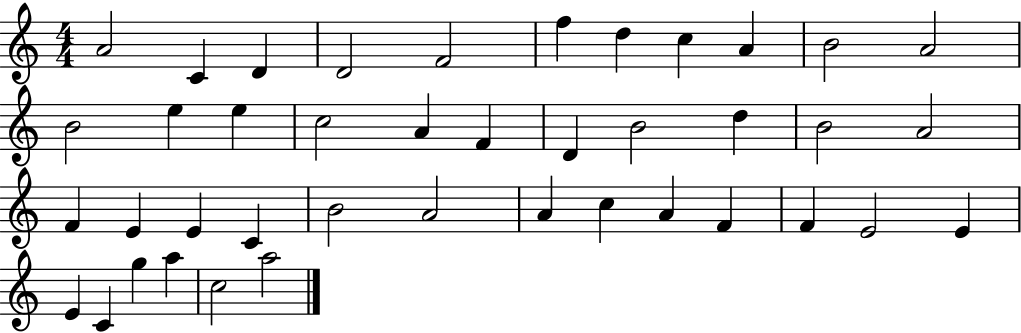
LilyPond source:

{
  \clef treble
  \numericTimeSignature
  \time 4/4
  \key c \major
  a'2 c'4 d'4 | d'2 f'2 | f''4 d''4 c''4 a'4 | b'2 a'2 | \break b'2 e''4 e''4 | c''2 a'4 f'4 | d'4 b'2 d''4 | b'2 a'2 | \break f'4 e'4 e'4 c'4 | b'2 a'2 | a'4 c''4 a'4 f'4 | f'4 e'2 e'4 | \break e'4 c'4 g''4 a''4 | c''2 a''2 | \bar "|."
}